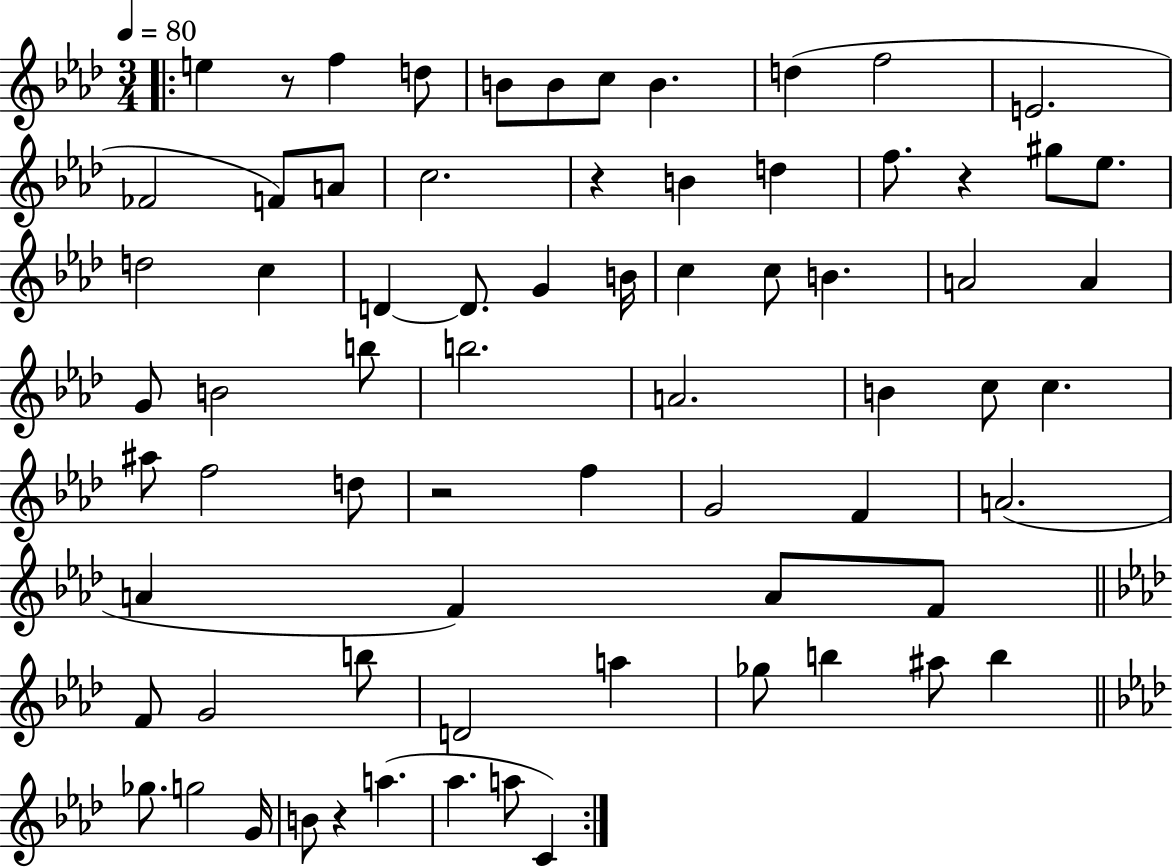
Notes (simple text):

E5/q R/e F5/q D5/e B4/e B4/e C5/e B4/q. D5/q F5/h E4/h. Fb4/h F4/e A4/e C5/h. R/q B4/q D5/q F5/e. R/q G#5/e Eb5/e. D5/h C5/q D4/q D4/e. G4/q B4/s C5/q C5/e B4/q. A4/h A4/q G4/e B4/h B5/e B5/h. A4/h. B4/q C5/e C5/q. A#5/e F5/h D5/e R/h F5/q G4/h F4/q A4/h. A4/q F4/q A4/e F4/e F4/e G4/h B5/e D4/h A5/q Gb5/e B5/q A#5/e B5/q Gb5/e. G5/h G4/s B4/e R/q A5/q. Ab5/q. A5/e C4/q